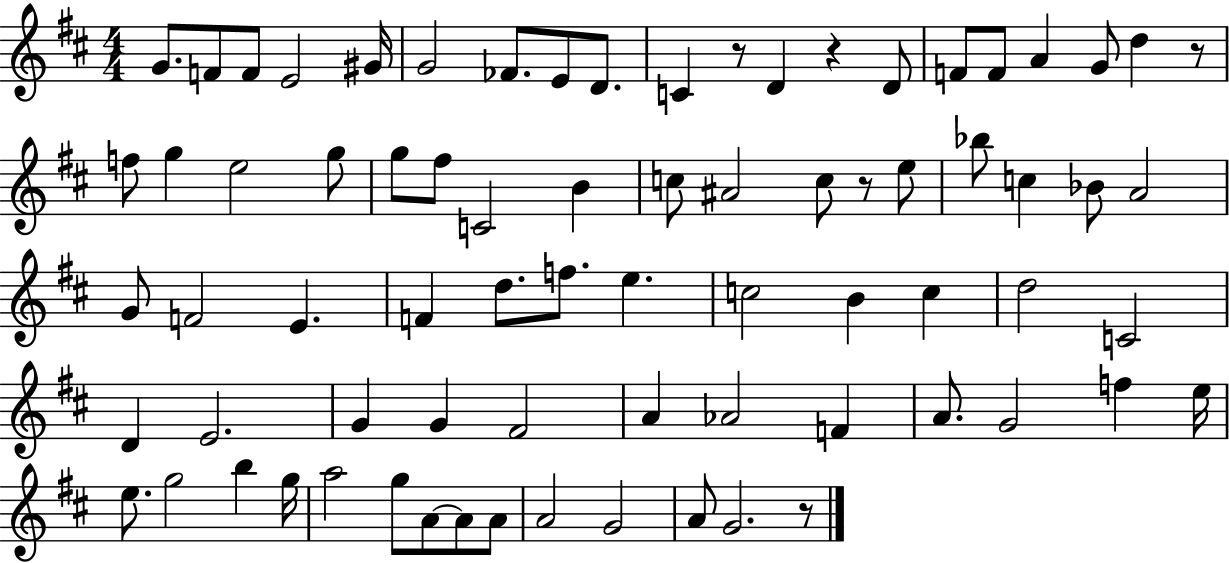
X:1
T:
M:4/4
L:1/8
K:D
G3/2 =F =F E4 ^G/2 | G4 _F3/2 E D3/2 | =C2 z D2 z2 D | =F =F A2 G d2 z |
=f g2 e4 g | g f =C4 B2 | =c ^A4 =c z e | _b =c2 _B A4 |
G =F4 E3 | =F2 d3/2 =f3/2 e3 | =c4 B2 =c2 | d4 =C4 |
D2 E6 | G2 G2 F4 | A2 _A4 =F2 | A3/2 G4 =f2 e/2 |
e3/2 g4 b2 g/2 | a4 g A- A A | A4 G4 | A G6 z |]